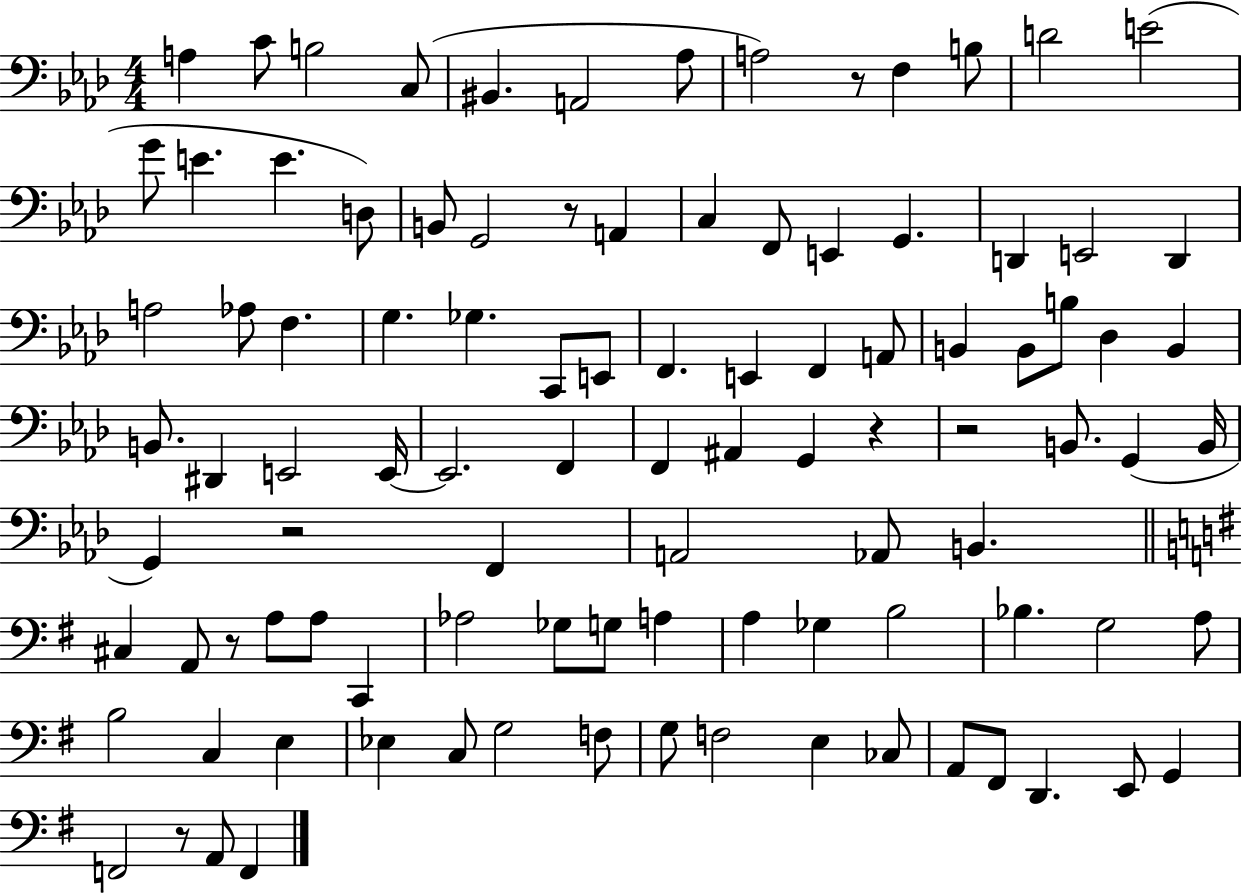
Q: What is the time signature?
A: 4/4